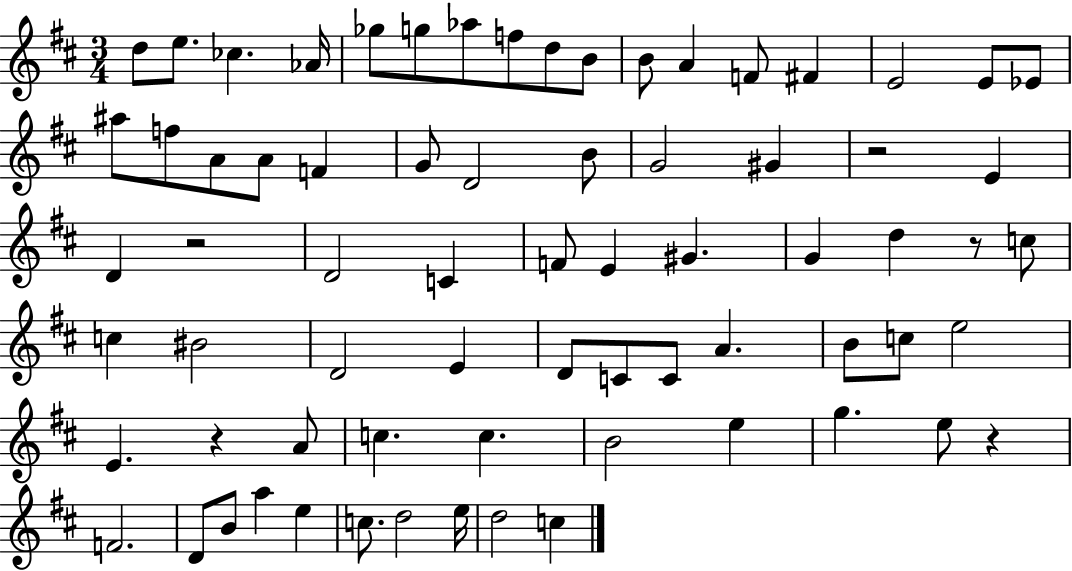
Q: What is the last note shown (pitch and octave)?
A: C5